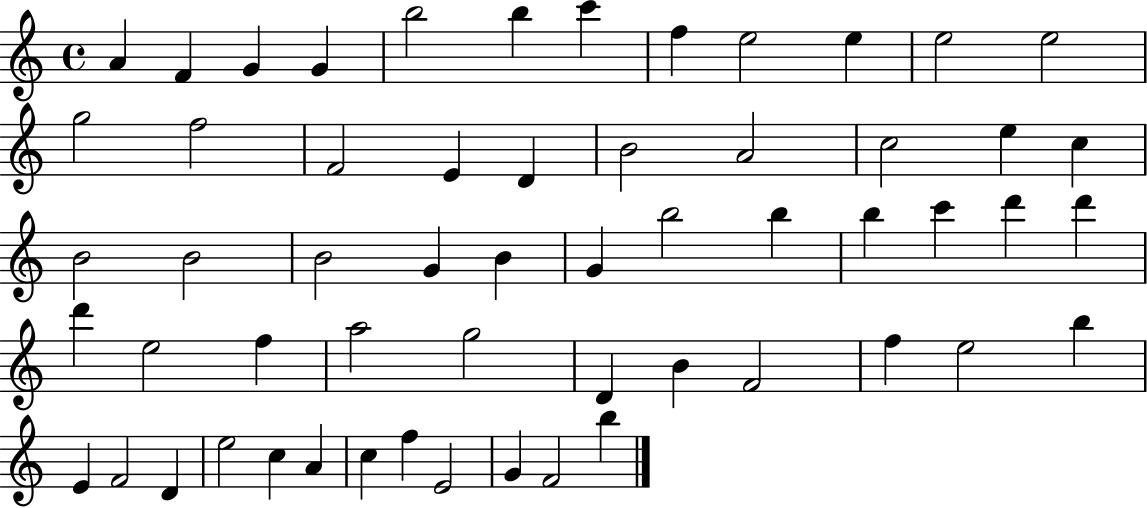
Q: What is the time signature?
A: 4/4